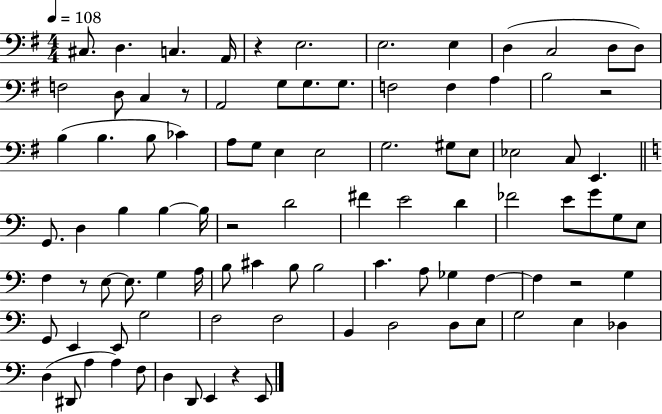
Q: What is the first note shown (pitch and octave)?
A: C#3